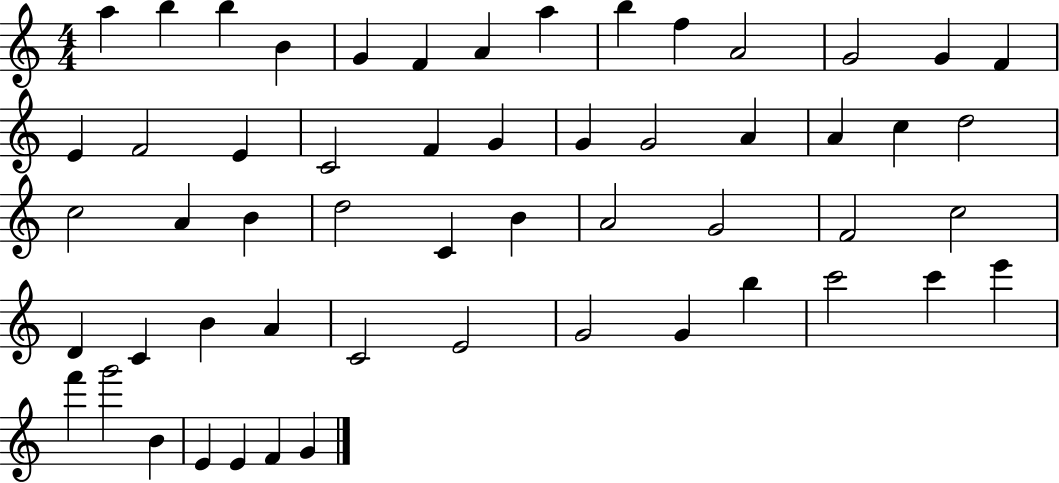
{
  \clef treble
  \numericTimeSignature
  \time 4/4
  \key c \major
  a''4 b''4 b''4 b'4 | g'4 f'4 a'4 a''4 | b''4 f''4 a'2 | g'2 g'4 f'4 | \break e'4 f'2 e'4 | c'2 f'4 g'4 | g'4 g'2 a'4 | a'4 c''4 d''2 | \break c''2 a'4 b'4 | d''2 c'4 b'4 | a'2 g'2 | f'2 c''2 | \break d'4 c'4 b'4 a'4 | c'2 e'2 | g'2 g'4 b''4 | c'''2 c'''4 e'''4 | \break f'''4 g'''2 b'4 | e'4 e'4 f'4 g'4 | \bar "|."
}